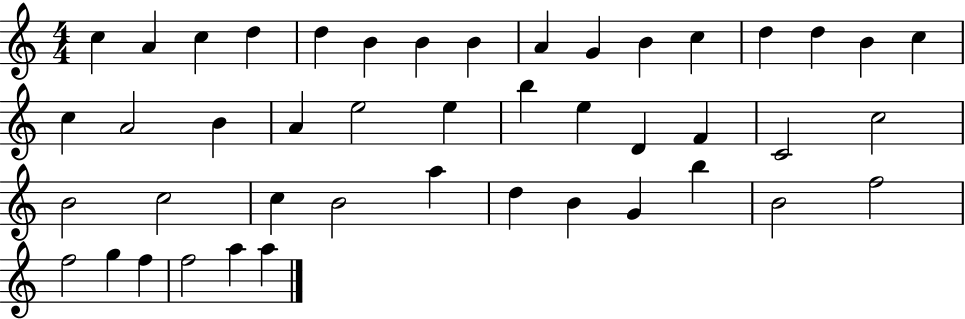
C5/q A4/q C5/q D5/q D5/q B4/q B4/q B4/q A4/q G4/q B4/q C5/q D5/q D5/q B4/q C5/q C5/q A4/h B4/q A4/q E5/h E5/q B5/q E5/q D4/q F4/q C4/h C5/h B4/h C5/h C5/q B4/h A5/q D5/q B4/q G4/q B5/q B4/h F5/h F5/h G5/q F5/q F5/h A5/q A5/q